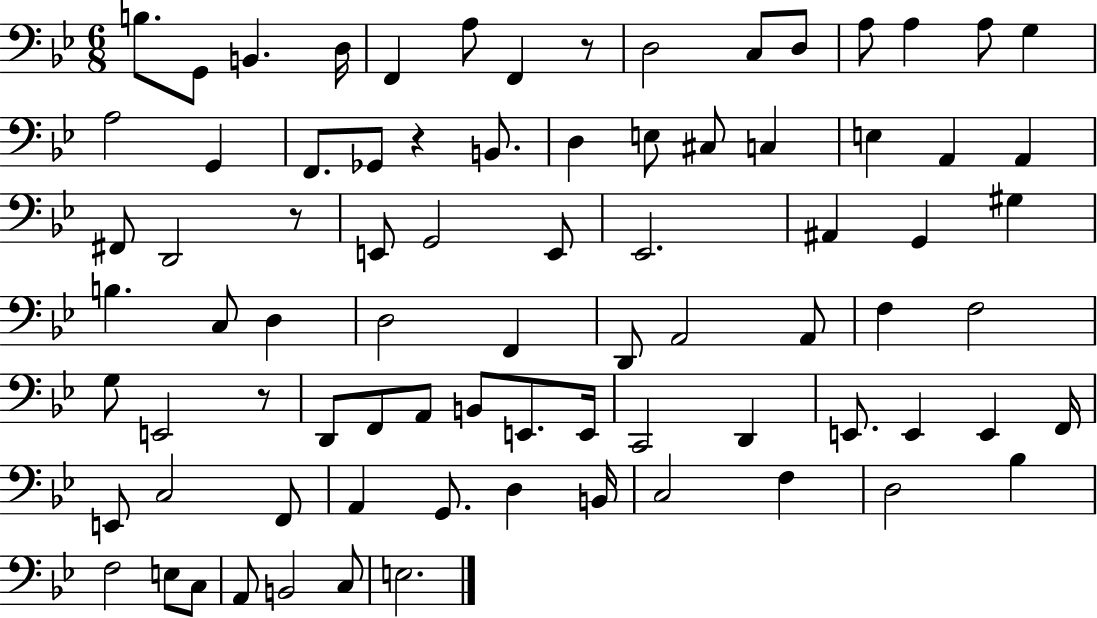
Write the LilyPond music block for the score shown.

{
  \clef bass
  \numericTimeSignature
  \time 6/8
  \key bes \major
  b8. g,8 b,4. d16 | f,4 a8 f,4 r8 | d2 c8 d8 | a8 a4 a8 g4 | \break a2 g,4 | f,8. ges,8 r4 b,8. | d4 e8 cis8 c4 | e4 a,4 a,4 | \break fis,8 d,2 r8 | e,8 g,2 e,8 | ees,2. | ais,4 g,4 gis4 | \break b4. c8 d4 | d2 f,4 | d,8 a,2 a,8 | f4 f2 | \break g8 e,2 r8 | d,8 f,8 a,8 b,8 e,8. e,16 | c,2 d,4 | e,8. e,4 e,4 f,16 | \break e,8 c2 f,8 | a,4 g,8. d4 b,16 | c2 f4 | d2 bes4 | \break f2 e8 c8 | a,8 b,2 c8 | e2. | \bar "|."
}